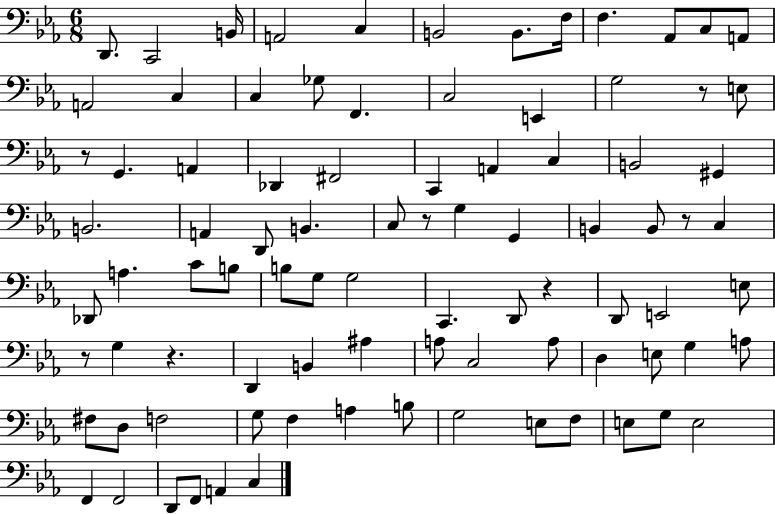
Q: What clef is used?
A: bass